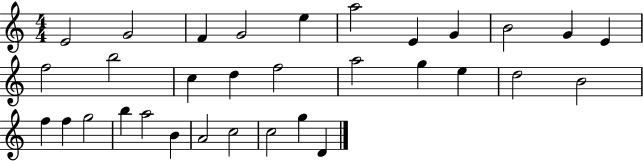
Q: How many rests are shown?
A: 0